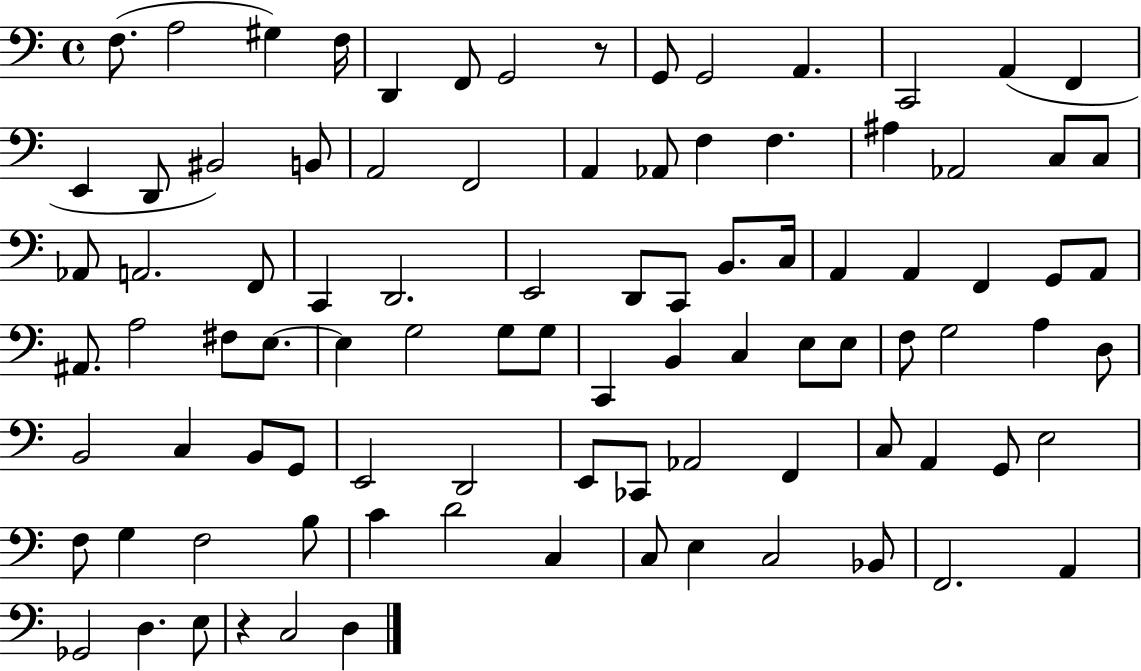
F3/e. A3/h G#3/q F3/s D2/q F2/e G2/h R/e G2/e G2/h A2/q. C2/h A2/q F2/q E2/q D2/e B#2/h B2/e A2/h F2/h A2/q Ab2/e F3/q F3/q. A#3/q Ab2/h C3/e C3/e Ab2/e A2/h. F2/e C2/q D2/h. E2/h D2/e C2/e B2/e. C3/s A2/q A2/q F2/q G2/e A2/e A#2/e. A3/h F#3/e E3/e. E3/q G3/h G3/e G3/e C2/q B2/q C3/q E3/e E3/e F3/e G3/h A3/q D3/e B2/h C3/q B2/e G2/e E2/h D2/h E2/e Cb2/e Ab2/h F2/q C3/e A2/q G2/e E3/h F3/e G3/q F3/h B3/e C4/q D4/h C3/q C3/e E3/q C3/h Bb2/e F2/h. A2/q Gb2/h D3/q. E3/e R/q C3/h D3/q